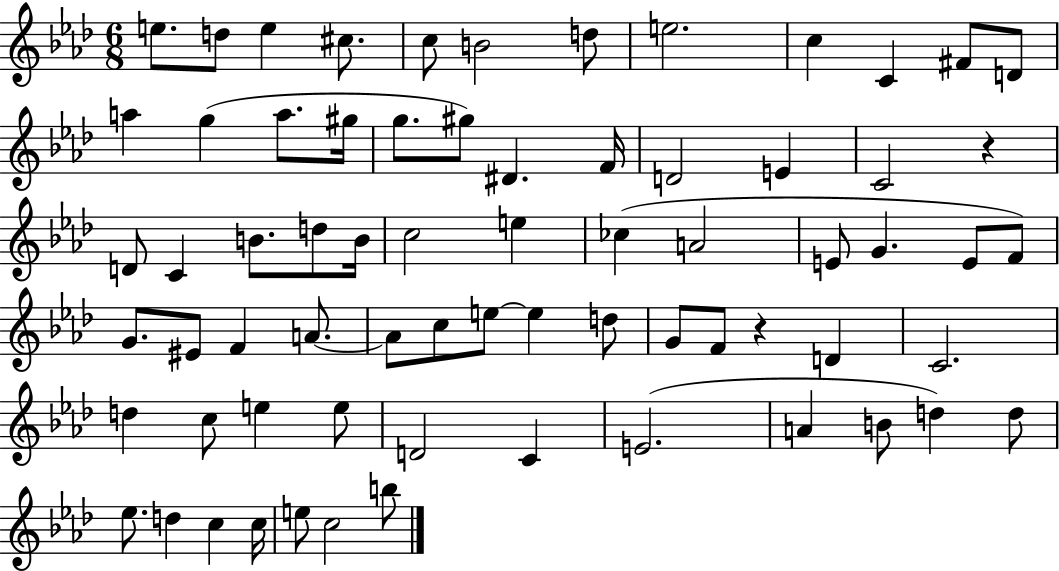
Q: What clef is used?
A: treble